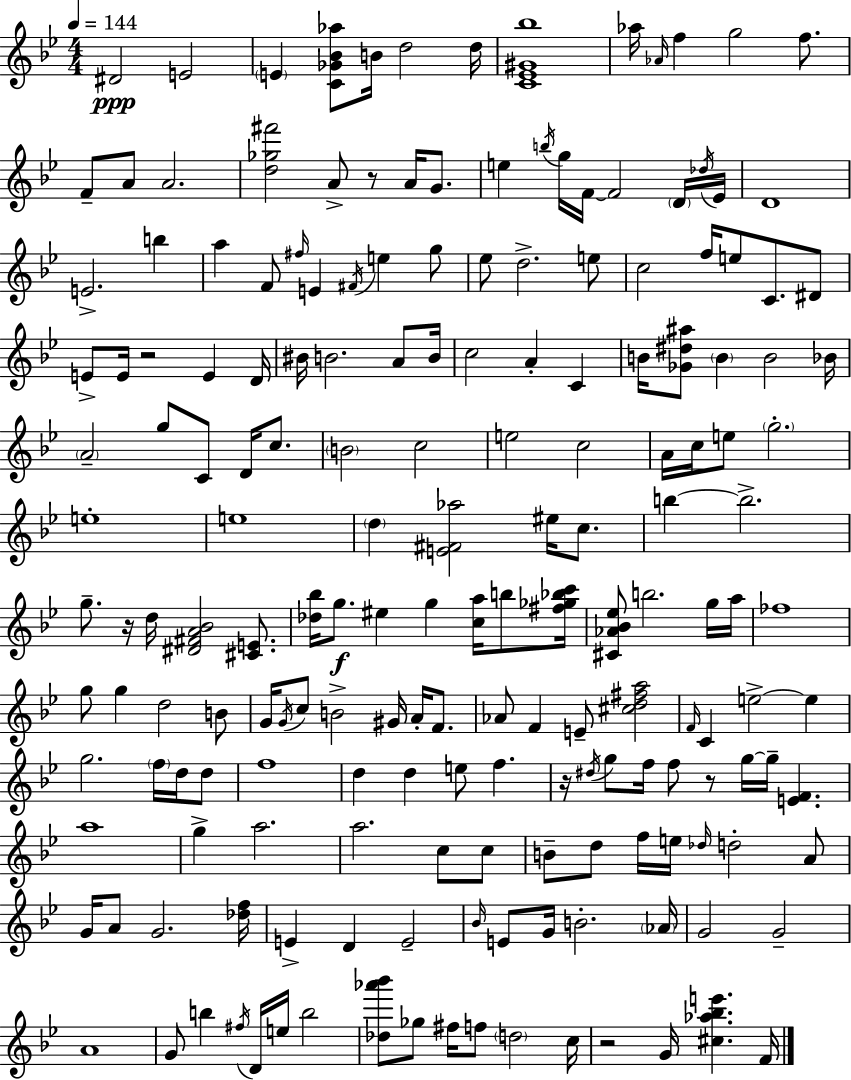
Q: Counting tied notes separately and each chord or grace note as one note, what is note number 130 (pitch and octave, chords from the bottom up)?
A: F5